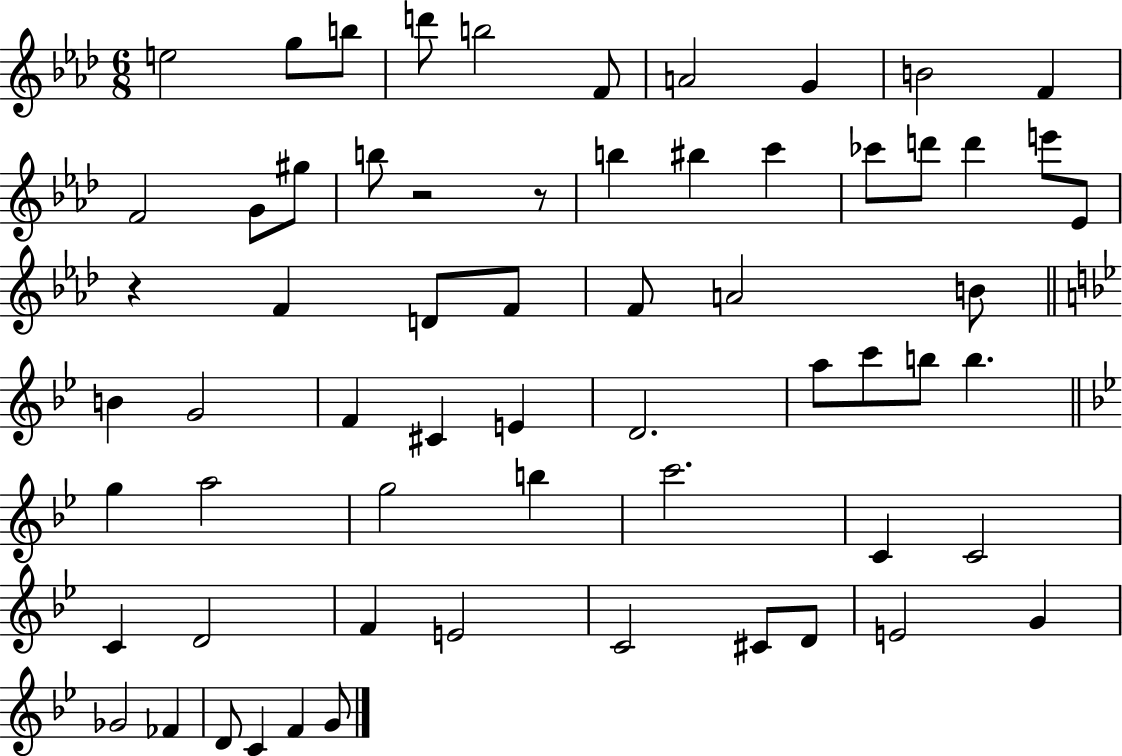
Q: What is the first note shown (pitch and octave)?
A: E5